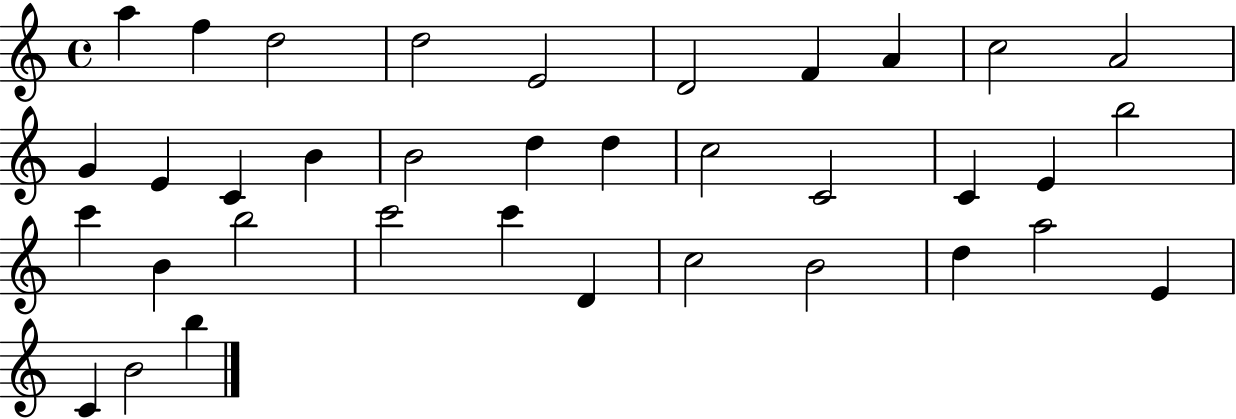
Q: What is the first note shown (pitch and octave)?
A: A5